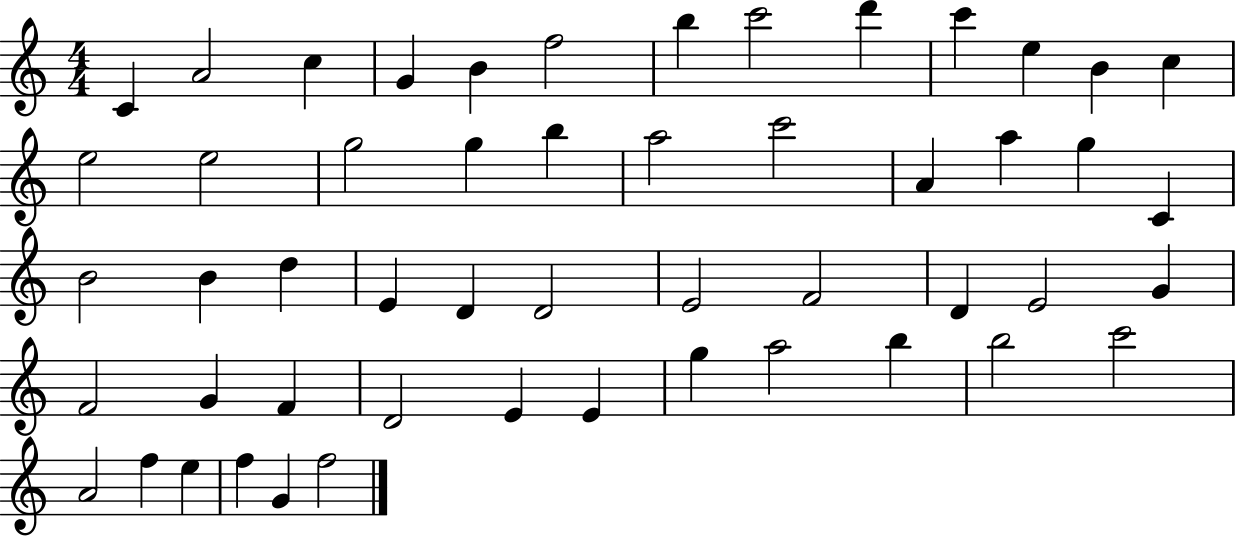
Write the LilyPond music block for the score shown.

{
  \clef treble
  \numericTimeSignature
  \time 4/4
  \key c \major
  c'4 a'2 c''4 | g'4 b'4 f''2 | b''4 c'''2 d'''4 | c'''4 e''4 b'4 c''4 | \break e''2 e''2 | g''2 g''4 b''4 | a''2 c'''2 | a'4 a''4 g''4 c'4 | \break b'2 b'4 d''4 | e'4 d'4 d'2 | e'2 f'2 | d'4 e'2 g'4 | \break f'2 g'4 f'4 | d'2 e'4 e'4 | g''4 a''2 b''4 | b''2 c'''2 | \break a'2 f''4 e''4 | f''4 g'4 f''2 | \bar "|."
}